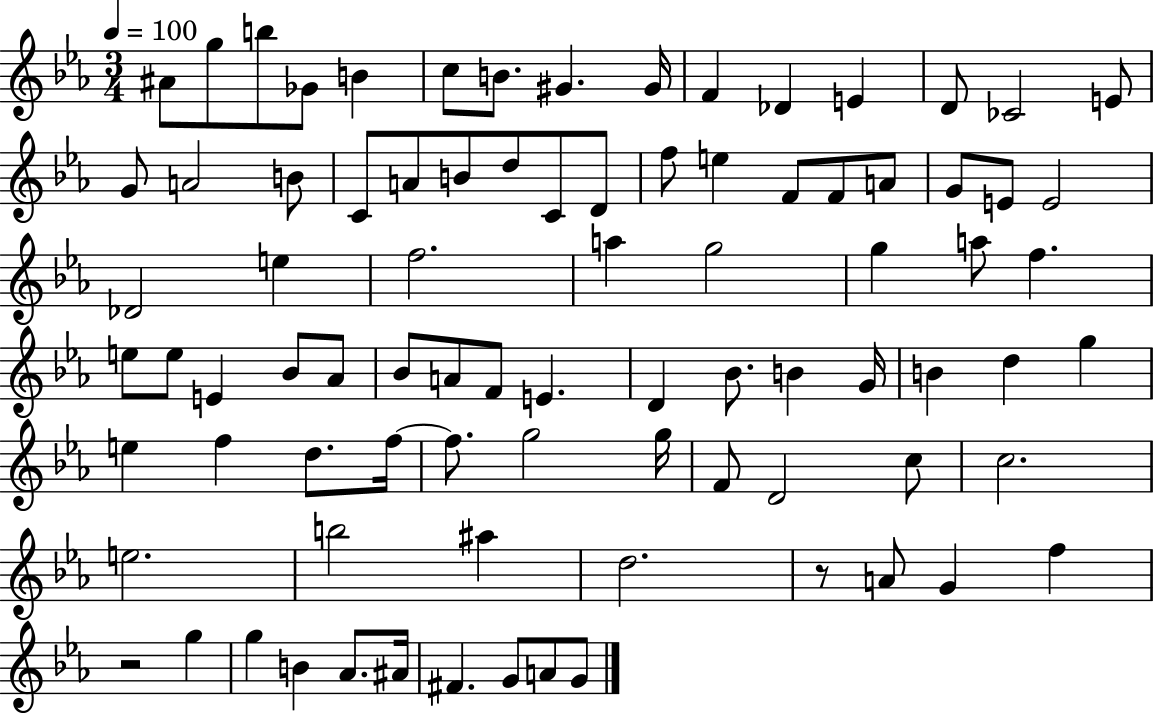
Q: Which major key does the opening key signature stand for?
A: Eb major